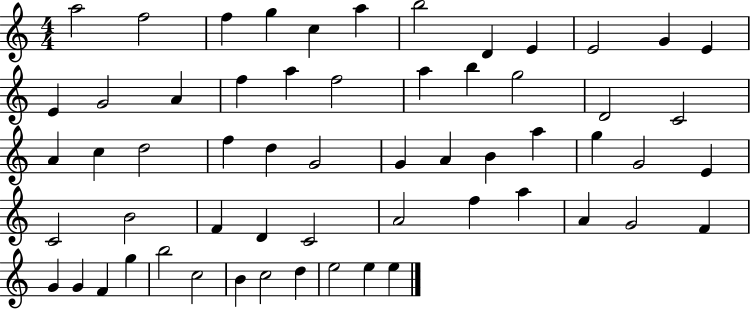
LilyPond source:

{
  \clef treble
  \numericTimeSignature
  \time 4/4
  \key c \major
  a''2 f''2 | f''4 g''4 c''4 a''4 | b''2 d'4 e'4 | e'2 g'4 e'4 | \break e'4 g'2 a'4 | f''4 a''4 f''2 | a''4 b''4 g''2 | d'2 c'2 | \break a'4 c''4 d''2 | f''4 d''4 g'2 | g'4 a'4 b'4 a''4 | g''4 g'2 e'4 | \break c'2 b'2 | f'4 d'4 c'2 | a'2 f''4 a''4 | a'4 g'2 f'4 | \break g'4 g'4 f'4 g''4 | b''2 c''2 | b'4 c''2 d''4 | e''2 e''4 e''4 | \break \bar "|."
}